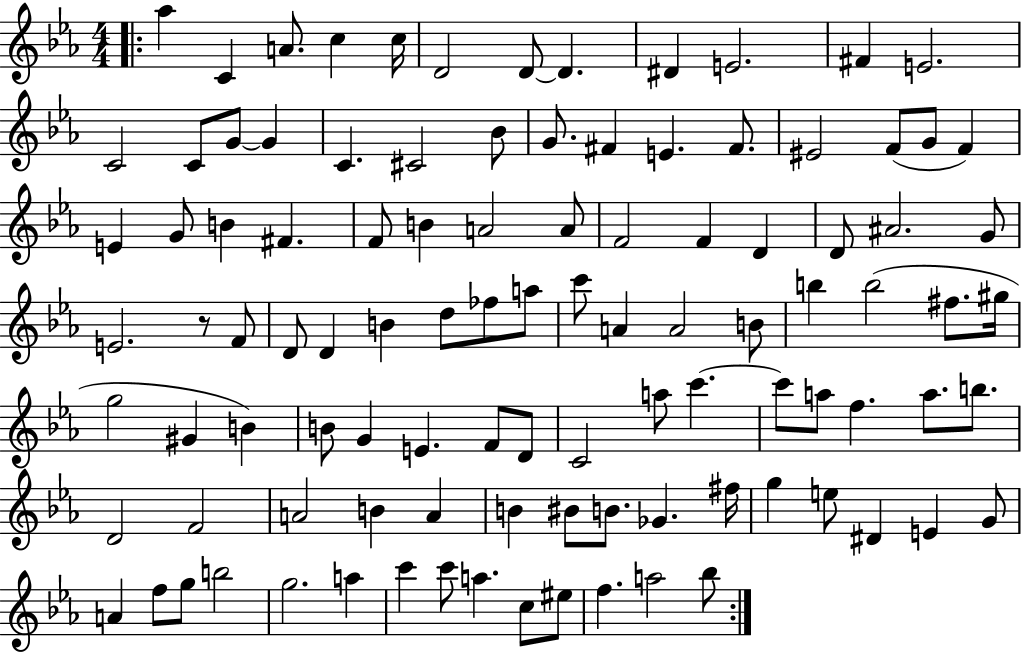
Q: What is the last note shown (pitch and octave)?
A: Bb5